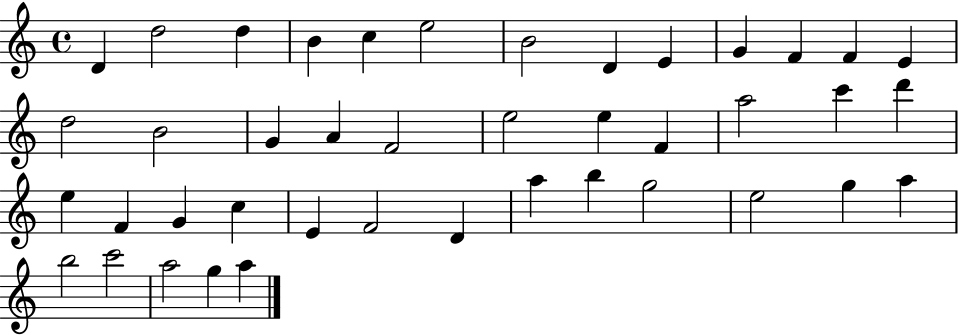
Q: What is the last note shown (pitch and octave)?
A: A5